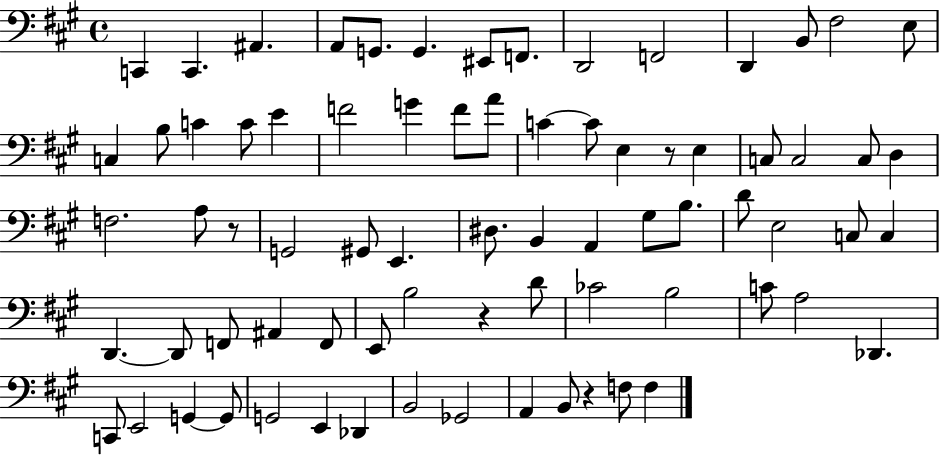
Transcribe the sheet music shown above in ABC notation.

X:1
T:
M:C
L:1/8
K:A clef=bass
=C,,2 =C,,3 ^A,,3 | A,, =G,,3/2 =G,,3 ^E,, =F,,3/2 | D,,4 =F,,4 | D,,2 B,, F,4 E, |
=C,2 B, =C2 =C E2 | =F4 =G2 =F A | =C2- =C E,2 z E,2 | =C, =C,4 =C, D,2 |
=F,6 A, z | =G,,4 ^G,, E,,3 | ^D,3/2 B,,2 A,,2 G, B,3/2 | D E,4 =C, =C,2 |
D,,3- D,, =F,, ^A,,2 =F,, | E,, B,4 z2 D | _C4 B,4 | =C A,4 _D,,3 |
=C,, E,,4 =G,,2- =G,, | =G,,4 E,,2 _D,,2 | B,,4 _G,,4 | A,,2 B,, z2 =F, =F,2 |]